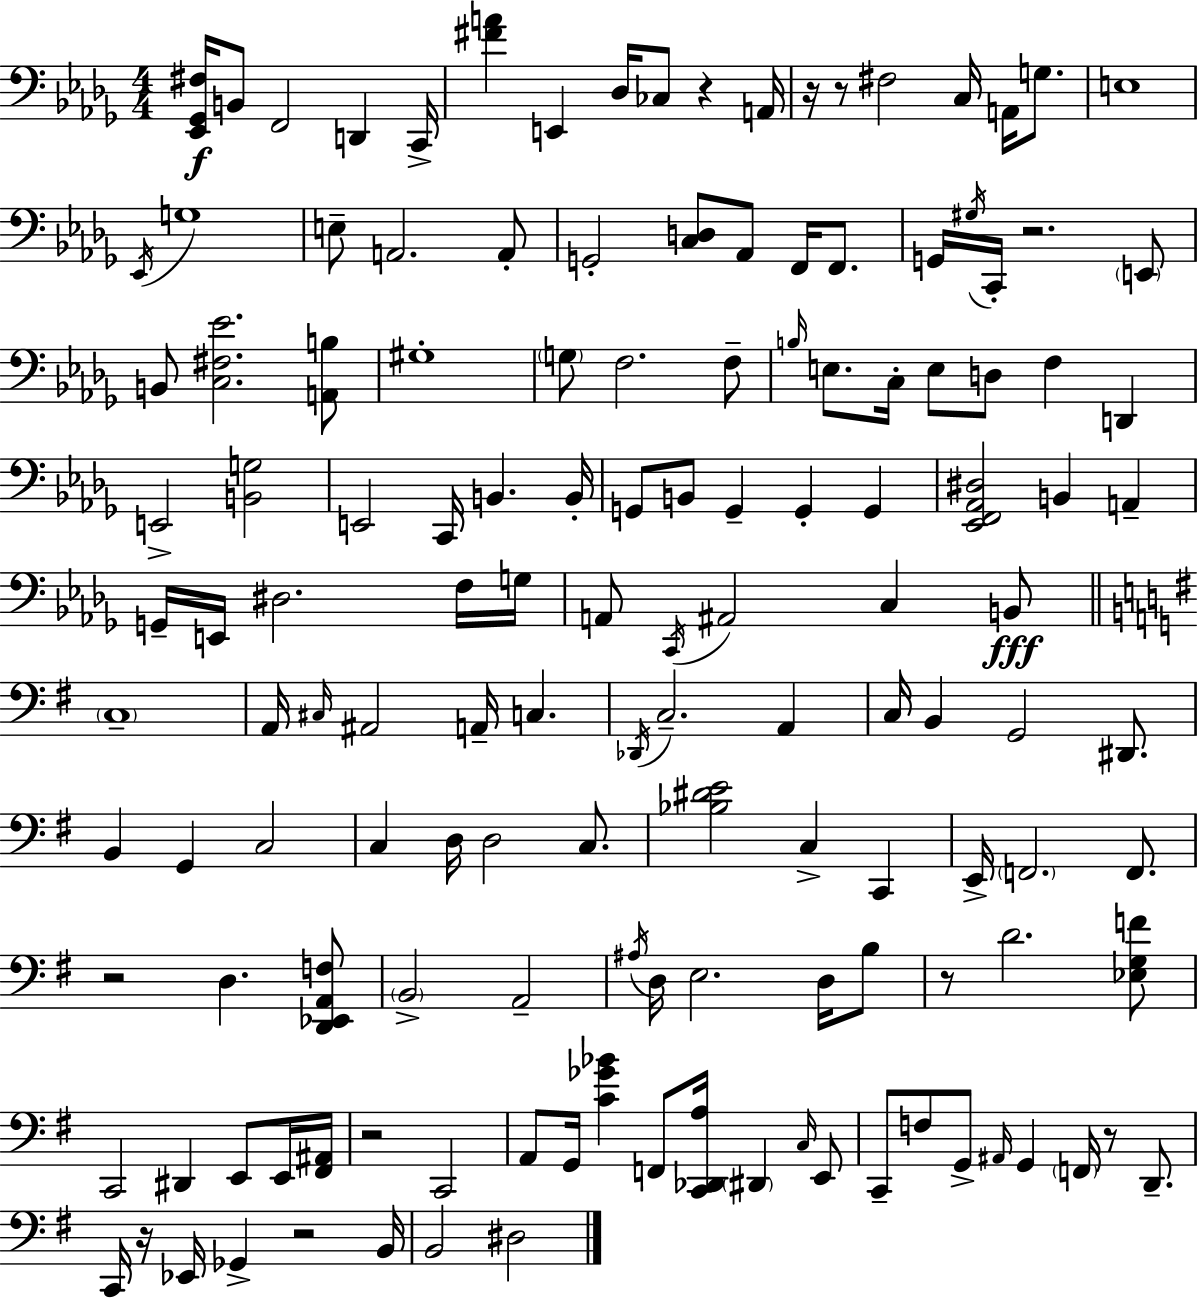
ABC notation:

X:1
T:
M:4/4
L:1/8
K:Bbm clef=bass
!f![E,,G,,^F,]/2 =B,, =F,,4 =D,,2 !accent!C,,/2 | [^F=A]2 =E,,2 D,/2 _C, z2 =A,,/2 | z/2 z ^F,4 C,/2 =A,,/2 =G,3/2 | =E,8 |
{/E,,/2} =G,8 | !tenuto!=E, =A,,6 .=A,, | .=G,,4 [C,=D,] A,, F,,/2 F,,3/2 | =G,,/2 {/^G,/2} .C,,/2 z6 =E,, |
=B,, [C,^F,E]6 [=A,,=B,] | .^G,8 | =G, F,6 !tenuto!F, | {=B,/2} =E,3/2 .C,/2 =E, =D, F,2 =D,,2 |
!accent!=E,,4 [=B,,=G,]4 | =E,,4 C,,/2 =B,,3 .=B,,/2 | =G,, =B,, !tenuto!=G,,2 .=G,,2 =G,,2 | [E,,F,,A,,^D,]4 =B,,2 !tenuto!=A,,2 |
!tenuto!=G,,/2 =E,,/2 ^D,6 F,/2 =G,/2 | =A,, {/C,,/2} ^A,,4 C,2 !fff!=B,, ||
K:Em clef=bass
!tenuto!C,8 | A,,/2 {^C,/2} ^A,,4 !tenuto!=A,,/2 =C,3 | {/_D,,/2} !tenuto!C,6 A,,2 | C,/2 B,,2 G,,4 ^D,,3/2 |
B,,2 G,,2 C,4 | C,2 D,/2 D,4 C,3/2 | [_B,^DE]4 !accent!C,2 C,,2 | !accent!E,,/2 =F,,6 =F,,3/2 |
z4 D,3 [D,,_E,,A,,=F,] | !accent!B,,4 !tenuto!A,,4 | {/^A,/2} D,/2 E,6 D,/2 B, | z D6 [_E,G,=F] |
C,,4 ^D,,2 E,, E,,/2 [F,,^A,,]/2 | z4 C,,4 | A,, G,,/2 [C_G_B]2 =F,, [C,,_D,,A,]/2 ^D,,2 {C,/2} E,, | !tenuto!C,, =F, !accent!G,, {^A,,/2} G,,2 =F,,/2 z !tenuto!D,,3/2 |
C,,/2 z/2 _E,,/2 !accent!_G,,2 z4 B,,/2 | B,,4 ^D,4 |]